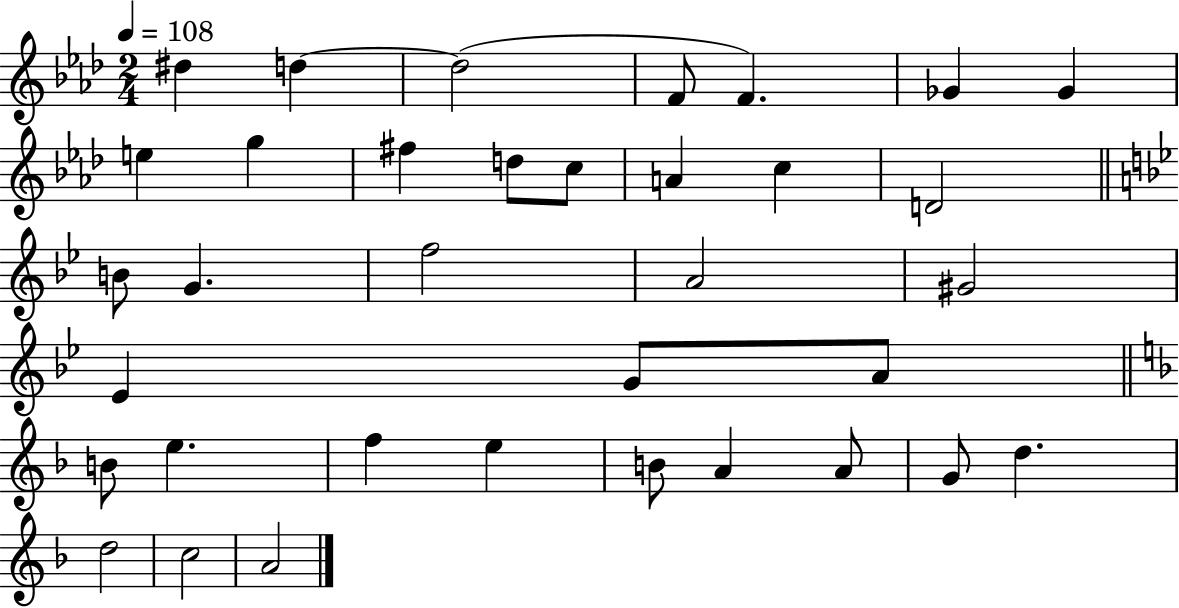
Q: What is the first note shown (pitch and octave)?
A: D#5